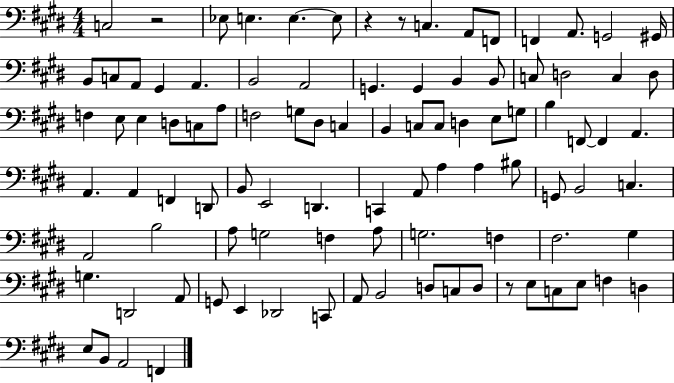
{
  \clef bass
  \numericTimeSignature
  \time 4/4
  \key e \major
  c2 r2 | ees8 e4. e4.~ e8 | r4 r8 c4. a,8 f,8 | f,4 a,8. g,2 gis,16 | \break b,8 c8 a,8 gis,4 a,4. | b,2 a,2 | g,4. g,4 b,4 b,8 | c8 d2 c4 d8 | \break f4 e8 e4 d8 c8 a8 | f2 g8 dis8 c4 | b,4 c8 c8 d4 e8 g8 | b4 f,8~ f,4 a,4. | \break a,4. a,4 f,4 d,8 | b,8 e,2 d,4. | c,4 a,8 a4 a4 bis8 | g,8 b,2 c4. | \break a,2 b2 | a8 g2 f4 a8 | g2. f4 | fis2. gis4 | \break g4. d,2 a,8 | g,8 e,4 des,2 c,8 | a,8 b,2 d8 c8 d8 | r8 e8 c8 e8 f4 d4 | \break e8 b,8 a,2 f,4 | \bar "|."
}